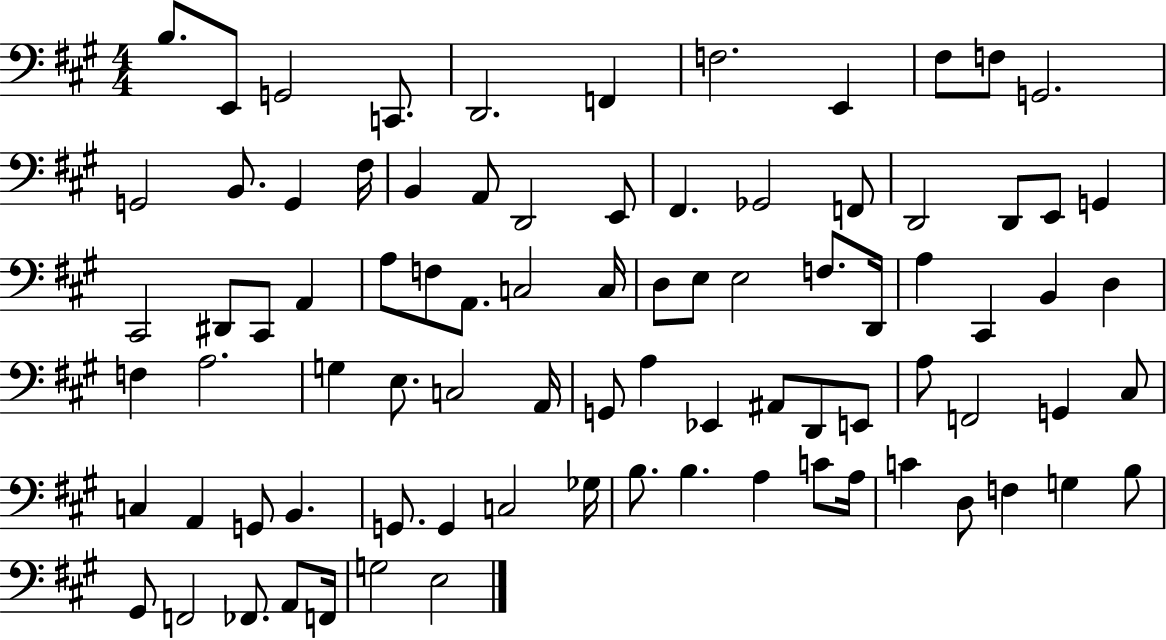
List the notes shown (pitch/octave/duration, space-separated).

B3/e. E2/e G2/h C2/e. D2/h. F2/q F3/h. E2/q F#3/e F3/e G2/h. G2/h B2/e. G2/q F#3/s B2/q A2/e D2/h E2/e F#2/q. Gb2/h F2/e D2/h D2/e E2/e G2/q C#2/h D#2/e C#2/e A2/q A3/e F3/e A2/e. C3/h C3/s D3/e E3/e E3/h F3/e. D2/s A3/q C#2/q B2/q D3/q F3/q A3/h. G3/q E3/e. C3/h A2/s G2/e A3/q Eb2/q A#2/e D2/e E2/e A3/e F2/h G2/q C#3/e C3/q A2/q G2/e B2/q. G2/e. G2/q C3/h Gb3/s B3/e. B3/q. A3/q C4/e A3/s C4/q D3/e F3/q G3/q B3/e G#2/e F2/h Fb2/e. A2/e F2/s G3/h E3/h